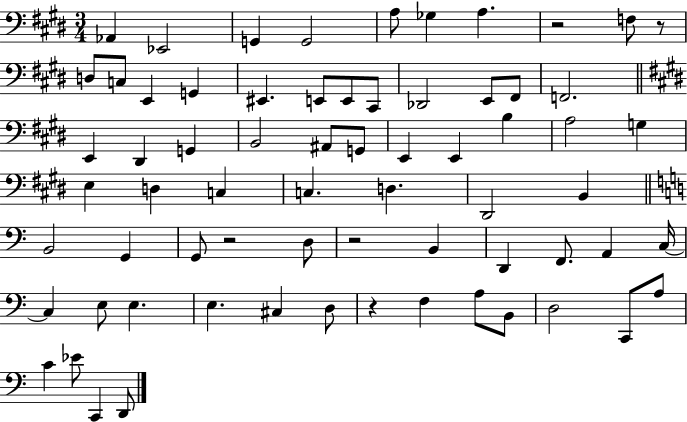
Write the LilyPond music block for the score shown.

{
  \clef bass
  \numericTimeSignature
  \time 3/4
  \key e \major
  aes,4 ees,2 | g,4 g,2 | a8 ges4 a4. | r2 f8 r8 | \break d8 c8 e,4 g,4 | eis,4. e,8 e,8 cis,8 | des,2 e,8 fis,8 | f,2. | \break \bar "||" \break \key e \major e,4 dis,4 g,4 | b,2 ais,8 g,8 | e,4 e,4 b4 | a2 g4 | \break e4 d4 c4 | c4. d4. | dis,2 b,4 | \bar "||" \break \key c \major b,2 g,4 | g,8 r2 d8 | r2 b,4 | d,4 f,8. a,4 c16~ | \break c4 e8 e4. | e4. cis4 d8 | r4 f4 a8 b,8 | d2 c,8 a8 | \break c'4 ees'8 c,4 d,8 | \bar "|."
}